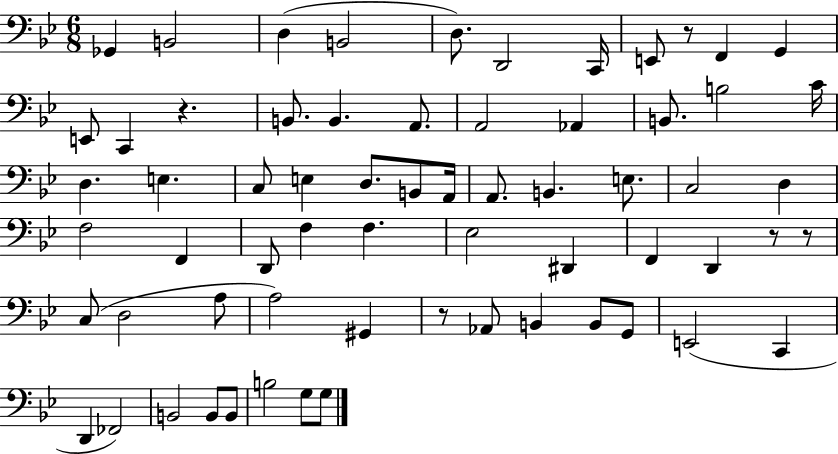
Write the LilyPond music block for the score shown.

{
  \clef bass
  \numericTimeSignature
  \time 6/8
  \key bes \major
  ges,4 b,2 | d4( b,2 | d8.) d,2 c,16 | e,8 r8 f,4 g,4 | \break e,8 c,4 r4. | b,8. b,4. a,8. | a,2 aes,4 | b,8. b2 c'16 | \break d4. e4. | c8 e4 d8. b,8 a,16 | a,8. b,4. e8. | c2 d4 | \break f2 f,4 | d,8 f4 f4. | ees2 dis,4 | f,4 d,4 r8 r8 | \break c8( d2 a8 | a2) gis,4 | r8 aes,8 b,4 b,8 g,8 | e,2( c,4 | \break d,4 fes,2) | b,2 b,8 b,8 | b2 g8 g8 | \bar "|."
}